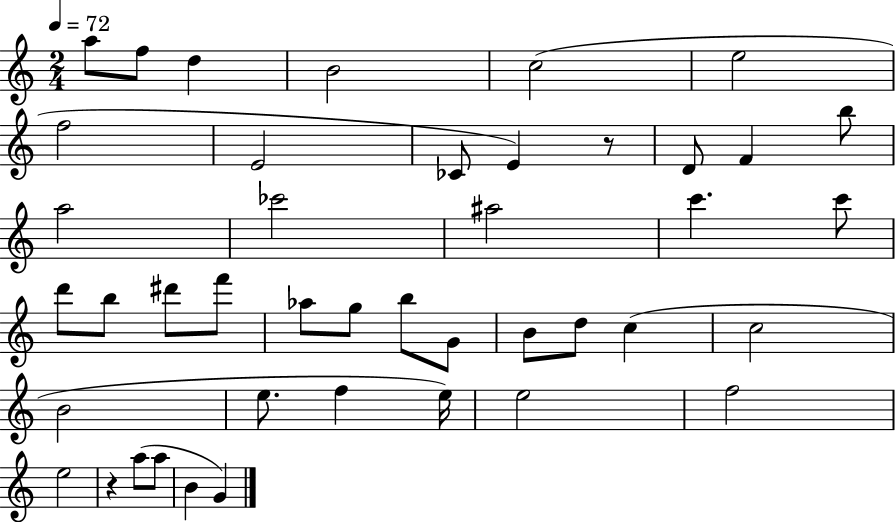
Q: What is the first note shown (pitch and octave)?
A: A5